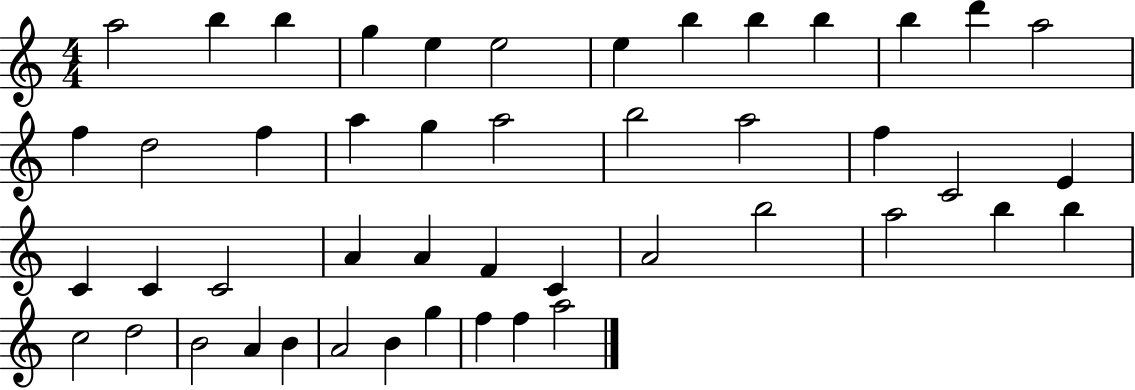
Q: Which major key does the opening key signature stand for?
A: C major